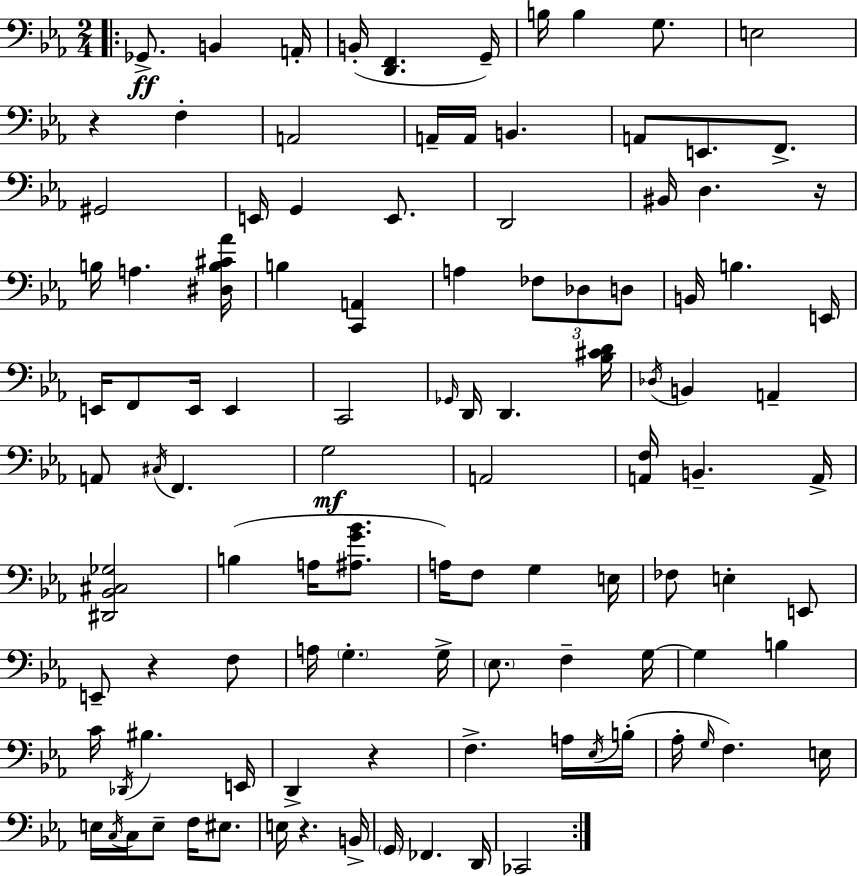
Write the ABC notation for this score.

X:1
T:
M:2/4
L:1/8
K:Eb clef=bass
|: !ff!!accent!_G,,3/2 =B,,2 .=A,,/2 | (.=B,,/2 [D,,F,,]3 !tenuto!G,,/2) | =B,/2 =B,2 G,3/2 | =E,4 |
z2 .F,2 | =A,,4 | !tenuto!=A,,/2 =A,,/2 =B,,3 | =A,, =E,,3/2 !accent!F,,3/2 |
^G,,4 | =E,,/2 G,,2 =E,,3/2 | D,,4 | ^B,,/2 D,3 z/2 |
=B,/2 =A,3 [^D,=B,^C_A]/2 | =B,2 [C,,=A,,]2 | =A,2 (3_F, _D, =D, | =B,,/2 =B,3 =E,,/2 |
=E,,/2 F,, =E,,/2 =E,,2 | C,,4 | {_G,,/2} D,,/2 D,,3 [B,^CD]/2 | {/_D,/2} =B,,2 !tenuto!=A,,2 |
=A,, {/^C,/2} F,,3 | !mf!G,4 | =A,,4 | [=A,,F,]/2 !tenuto!=B,,3 !accent!=A,,/2 |
[^D,,B,,^C,_G,]4 | (=B,2 =A,/2 [^A,G_B]3/2 | =A,/2) F, G,2 =E,/2 | _F, .=E,2 =E,, |
!tenuto!=E,, z2 F, | =A,/2 .G,3 !accent!G,/2 | E,3/2 !tenuto!F,2 G,/2- | G,2 =B,2 |
C/2 {/_D,,/2} ^B,3 =E,,/2 | !accent!D,,2 z2 | !accent!F,3 =A,/2 {/E,/2} (.=B,/2 | .A,/2 {G,/2} F,3) =E,/2 |
=E,/2 {/C,/2} C,/2 !tenuto!=E, F,/2 ^E,3/2 | =E,/2 z3 !accent!=B,,/2 | G,,/2 _F,,3 D,,/2 | _C,,4 :|